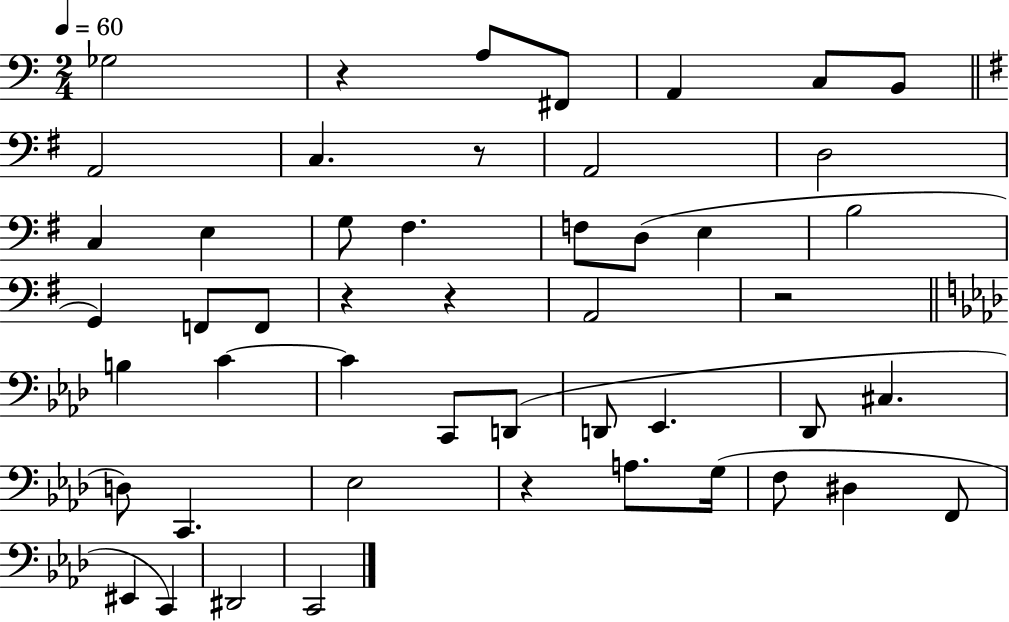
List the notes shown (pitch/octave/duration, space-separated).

Gb3/h R/q A3/e F#2/e A2/q C3/e B2/e A2/h C3/q. R/e A2/h D3/h C3/q E3/q G3/e F#3/q. F3/e D3/e E3/q B3/h G2/q F2/e F2/e R/q R/q A2/h R/h B3/q C4/q C4/q C2/e D2/e D2/e Eb2/q. Db2/e C#3/q. D3/e C2/q. Eb3/h R/q A3/e. G3/s F3/e D#3/q F2/e E#2/q C2/q D#2/h C2/h